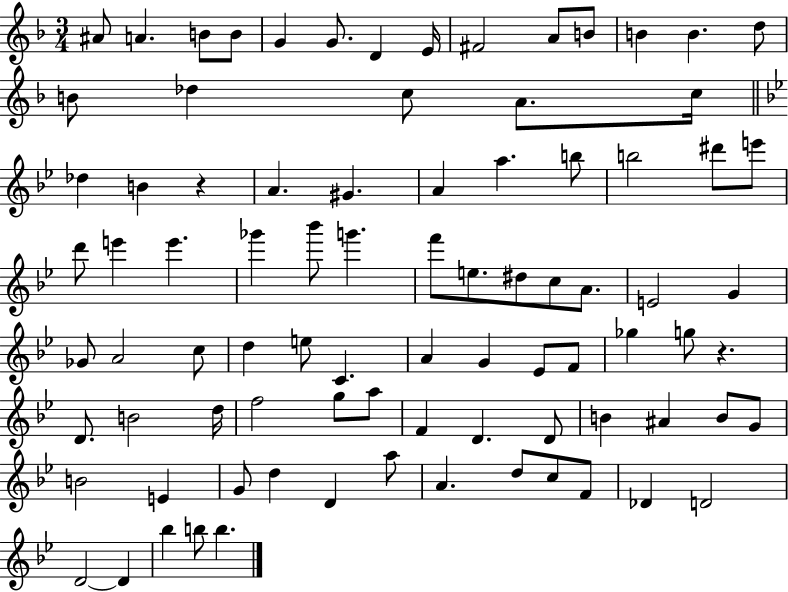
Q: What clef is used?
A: treble